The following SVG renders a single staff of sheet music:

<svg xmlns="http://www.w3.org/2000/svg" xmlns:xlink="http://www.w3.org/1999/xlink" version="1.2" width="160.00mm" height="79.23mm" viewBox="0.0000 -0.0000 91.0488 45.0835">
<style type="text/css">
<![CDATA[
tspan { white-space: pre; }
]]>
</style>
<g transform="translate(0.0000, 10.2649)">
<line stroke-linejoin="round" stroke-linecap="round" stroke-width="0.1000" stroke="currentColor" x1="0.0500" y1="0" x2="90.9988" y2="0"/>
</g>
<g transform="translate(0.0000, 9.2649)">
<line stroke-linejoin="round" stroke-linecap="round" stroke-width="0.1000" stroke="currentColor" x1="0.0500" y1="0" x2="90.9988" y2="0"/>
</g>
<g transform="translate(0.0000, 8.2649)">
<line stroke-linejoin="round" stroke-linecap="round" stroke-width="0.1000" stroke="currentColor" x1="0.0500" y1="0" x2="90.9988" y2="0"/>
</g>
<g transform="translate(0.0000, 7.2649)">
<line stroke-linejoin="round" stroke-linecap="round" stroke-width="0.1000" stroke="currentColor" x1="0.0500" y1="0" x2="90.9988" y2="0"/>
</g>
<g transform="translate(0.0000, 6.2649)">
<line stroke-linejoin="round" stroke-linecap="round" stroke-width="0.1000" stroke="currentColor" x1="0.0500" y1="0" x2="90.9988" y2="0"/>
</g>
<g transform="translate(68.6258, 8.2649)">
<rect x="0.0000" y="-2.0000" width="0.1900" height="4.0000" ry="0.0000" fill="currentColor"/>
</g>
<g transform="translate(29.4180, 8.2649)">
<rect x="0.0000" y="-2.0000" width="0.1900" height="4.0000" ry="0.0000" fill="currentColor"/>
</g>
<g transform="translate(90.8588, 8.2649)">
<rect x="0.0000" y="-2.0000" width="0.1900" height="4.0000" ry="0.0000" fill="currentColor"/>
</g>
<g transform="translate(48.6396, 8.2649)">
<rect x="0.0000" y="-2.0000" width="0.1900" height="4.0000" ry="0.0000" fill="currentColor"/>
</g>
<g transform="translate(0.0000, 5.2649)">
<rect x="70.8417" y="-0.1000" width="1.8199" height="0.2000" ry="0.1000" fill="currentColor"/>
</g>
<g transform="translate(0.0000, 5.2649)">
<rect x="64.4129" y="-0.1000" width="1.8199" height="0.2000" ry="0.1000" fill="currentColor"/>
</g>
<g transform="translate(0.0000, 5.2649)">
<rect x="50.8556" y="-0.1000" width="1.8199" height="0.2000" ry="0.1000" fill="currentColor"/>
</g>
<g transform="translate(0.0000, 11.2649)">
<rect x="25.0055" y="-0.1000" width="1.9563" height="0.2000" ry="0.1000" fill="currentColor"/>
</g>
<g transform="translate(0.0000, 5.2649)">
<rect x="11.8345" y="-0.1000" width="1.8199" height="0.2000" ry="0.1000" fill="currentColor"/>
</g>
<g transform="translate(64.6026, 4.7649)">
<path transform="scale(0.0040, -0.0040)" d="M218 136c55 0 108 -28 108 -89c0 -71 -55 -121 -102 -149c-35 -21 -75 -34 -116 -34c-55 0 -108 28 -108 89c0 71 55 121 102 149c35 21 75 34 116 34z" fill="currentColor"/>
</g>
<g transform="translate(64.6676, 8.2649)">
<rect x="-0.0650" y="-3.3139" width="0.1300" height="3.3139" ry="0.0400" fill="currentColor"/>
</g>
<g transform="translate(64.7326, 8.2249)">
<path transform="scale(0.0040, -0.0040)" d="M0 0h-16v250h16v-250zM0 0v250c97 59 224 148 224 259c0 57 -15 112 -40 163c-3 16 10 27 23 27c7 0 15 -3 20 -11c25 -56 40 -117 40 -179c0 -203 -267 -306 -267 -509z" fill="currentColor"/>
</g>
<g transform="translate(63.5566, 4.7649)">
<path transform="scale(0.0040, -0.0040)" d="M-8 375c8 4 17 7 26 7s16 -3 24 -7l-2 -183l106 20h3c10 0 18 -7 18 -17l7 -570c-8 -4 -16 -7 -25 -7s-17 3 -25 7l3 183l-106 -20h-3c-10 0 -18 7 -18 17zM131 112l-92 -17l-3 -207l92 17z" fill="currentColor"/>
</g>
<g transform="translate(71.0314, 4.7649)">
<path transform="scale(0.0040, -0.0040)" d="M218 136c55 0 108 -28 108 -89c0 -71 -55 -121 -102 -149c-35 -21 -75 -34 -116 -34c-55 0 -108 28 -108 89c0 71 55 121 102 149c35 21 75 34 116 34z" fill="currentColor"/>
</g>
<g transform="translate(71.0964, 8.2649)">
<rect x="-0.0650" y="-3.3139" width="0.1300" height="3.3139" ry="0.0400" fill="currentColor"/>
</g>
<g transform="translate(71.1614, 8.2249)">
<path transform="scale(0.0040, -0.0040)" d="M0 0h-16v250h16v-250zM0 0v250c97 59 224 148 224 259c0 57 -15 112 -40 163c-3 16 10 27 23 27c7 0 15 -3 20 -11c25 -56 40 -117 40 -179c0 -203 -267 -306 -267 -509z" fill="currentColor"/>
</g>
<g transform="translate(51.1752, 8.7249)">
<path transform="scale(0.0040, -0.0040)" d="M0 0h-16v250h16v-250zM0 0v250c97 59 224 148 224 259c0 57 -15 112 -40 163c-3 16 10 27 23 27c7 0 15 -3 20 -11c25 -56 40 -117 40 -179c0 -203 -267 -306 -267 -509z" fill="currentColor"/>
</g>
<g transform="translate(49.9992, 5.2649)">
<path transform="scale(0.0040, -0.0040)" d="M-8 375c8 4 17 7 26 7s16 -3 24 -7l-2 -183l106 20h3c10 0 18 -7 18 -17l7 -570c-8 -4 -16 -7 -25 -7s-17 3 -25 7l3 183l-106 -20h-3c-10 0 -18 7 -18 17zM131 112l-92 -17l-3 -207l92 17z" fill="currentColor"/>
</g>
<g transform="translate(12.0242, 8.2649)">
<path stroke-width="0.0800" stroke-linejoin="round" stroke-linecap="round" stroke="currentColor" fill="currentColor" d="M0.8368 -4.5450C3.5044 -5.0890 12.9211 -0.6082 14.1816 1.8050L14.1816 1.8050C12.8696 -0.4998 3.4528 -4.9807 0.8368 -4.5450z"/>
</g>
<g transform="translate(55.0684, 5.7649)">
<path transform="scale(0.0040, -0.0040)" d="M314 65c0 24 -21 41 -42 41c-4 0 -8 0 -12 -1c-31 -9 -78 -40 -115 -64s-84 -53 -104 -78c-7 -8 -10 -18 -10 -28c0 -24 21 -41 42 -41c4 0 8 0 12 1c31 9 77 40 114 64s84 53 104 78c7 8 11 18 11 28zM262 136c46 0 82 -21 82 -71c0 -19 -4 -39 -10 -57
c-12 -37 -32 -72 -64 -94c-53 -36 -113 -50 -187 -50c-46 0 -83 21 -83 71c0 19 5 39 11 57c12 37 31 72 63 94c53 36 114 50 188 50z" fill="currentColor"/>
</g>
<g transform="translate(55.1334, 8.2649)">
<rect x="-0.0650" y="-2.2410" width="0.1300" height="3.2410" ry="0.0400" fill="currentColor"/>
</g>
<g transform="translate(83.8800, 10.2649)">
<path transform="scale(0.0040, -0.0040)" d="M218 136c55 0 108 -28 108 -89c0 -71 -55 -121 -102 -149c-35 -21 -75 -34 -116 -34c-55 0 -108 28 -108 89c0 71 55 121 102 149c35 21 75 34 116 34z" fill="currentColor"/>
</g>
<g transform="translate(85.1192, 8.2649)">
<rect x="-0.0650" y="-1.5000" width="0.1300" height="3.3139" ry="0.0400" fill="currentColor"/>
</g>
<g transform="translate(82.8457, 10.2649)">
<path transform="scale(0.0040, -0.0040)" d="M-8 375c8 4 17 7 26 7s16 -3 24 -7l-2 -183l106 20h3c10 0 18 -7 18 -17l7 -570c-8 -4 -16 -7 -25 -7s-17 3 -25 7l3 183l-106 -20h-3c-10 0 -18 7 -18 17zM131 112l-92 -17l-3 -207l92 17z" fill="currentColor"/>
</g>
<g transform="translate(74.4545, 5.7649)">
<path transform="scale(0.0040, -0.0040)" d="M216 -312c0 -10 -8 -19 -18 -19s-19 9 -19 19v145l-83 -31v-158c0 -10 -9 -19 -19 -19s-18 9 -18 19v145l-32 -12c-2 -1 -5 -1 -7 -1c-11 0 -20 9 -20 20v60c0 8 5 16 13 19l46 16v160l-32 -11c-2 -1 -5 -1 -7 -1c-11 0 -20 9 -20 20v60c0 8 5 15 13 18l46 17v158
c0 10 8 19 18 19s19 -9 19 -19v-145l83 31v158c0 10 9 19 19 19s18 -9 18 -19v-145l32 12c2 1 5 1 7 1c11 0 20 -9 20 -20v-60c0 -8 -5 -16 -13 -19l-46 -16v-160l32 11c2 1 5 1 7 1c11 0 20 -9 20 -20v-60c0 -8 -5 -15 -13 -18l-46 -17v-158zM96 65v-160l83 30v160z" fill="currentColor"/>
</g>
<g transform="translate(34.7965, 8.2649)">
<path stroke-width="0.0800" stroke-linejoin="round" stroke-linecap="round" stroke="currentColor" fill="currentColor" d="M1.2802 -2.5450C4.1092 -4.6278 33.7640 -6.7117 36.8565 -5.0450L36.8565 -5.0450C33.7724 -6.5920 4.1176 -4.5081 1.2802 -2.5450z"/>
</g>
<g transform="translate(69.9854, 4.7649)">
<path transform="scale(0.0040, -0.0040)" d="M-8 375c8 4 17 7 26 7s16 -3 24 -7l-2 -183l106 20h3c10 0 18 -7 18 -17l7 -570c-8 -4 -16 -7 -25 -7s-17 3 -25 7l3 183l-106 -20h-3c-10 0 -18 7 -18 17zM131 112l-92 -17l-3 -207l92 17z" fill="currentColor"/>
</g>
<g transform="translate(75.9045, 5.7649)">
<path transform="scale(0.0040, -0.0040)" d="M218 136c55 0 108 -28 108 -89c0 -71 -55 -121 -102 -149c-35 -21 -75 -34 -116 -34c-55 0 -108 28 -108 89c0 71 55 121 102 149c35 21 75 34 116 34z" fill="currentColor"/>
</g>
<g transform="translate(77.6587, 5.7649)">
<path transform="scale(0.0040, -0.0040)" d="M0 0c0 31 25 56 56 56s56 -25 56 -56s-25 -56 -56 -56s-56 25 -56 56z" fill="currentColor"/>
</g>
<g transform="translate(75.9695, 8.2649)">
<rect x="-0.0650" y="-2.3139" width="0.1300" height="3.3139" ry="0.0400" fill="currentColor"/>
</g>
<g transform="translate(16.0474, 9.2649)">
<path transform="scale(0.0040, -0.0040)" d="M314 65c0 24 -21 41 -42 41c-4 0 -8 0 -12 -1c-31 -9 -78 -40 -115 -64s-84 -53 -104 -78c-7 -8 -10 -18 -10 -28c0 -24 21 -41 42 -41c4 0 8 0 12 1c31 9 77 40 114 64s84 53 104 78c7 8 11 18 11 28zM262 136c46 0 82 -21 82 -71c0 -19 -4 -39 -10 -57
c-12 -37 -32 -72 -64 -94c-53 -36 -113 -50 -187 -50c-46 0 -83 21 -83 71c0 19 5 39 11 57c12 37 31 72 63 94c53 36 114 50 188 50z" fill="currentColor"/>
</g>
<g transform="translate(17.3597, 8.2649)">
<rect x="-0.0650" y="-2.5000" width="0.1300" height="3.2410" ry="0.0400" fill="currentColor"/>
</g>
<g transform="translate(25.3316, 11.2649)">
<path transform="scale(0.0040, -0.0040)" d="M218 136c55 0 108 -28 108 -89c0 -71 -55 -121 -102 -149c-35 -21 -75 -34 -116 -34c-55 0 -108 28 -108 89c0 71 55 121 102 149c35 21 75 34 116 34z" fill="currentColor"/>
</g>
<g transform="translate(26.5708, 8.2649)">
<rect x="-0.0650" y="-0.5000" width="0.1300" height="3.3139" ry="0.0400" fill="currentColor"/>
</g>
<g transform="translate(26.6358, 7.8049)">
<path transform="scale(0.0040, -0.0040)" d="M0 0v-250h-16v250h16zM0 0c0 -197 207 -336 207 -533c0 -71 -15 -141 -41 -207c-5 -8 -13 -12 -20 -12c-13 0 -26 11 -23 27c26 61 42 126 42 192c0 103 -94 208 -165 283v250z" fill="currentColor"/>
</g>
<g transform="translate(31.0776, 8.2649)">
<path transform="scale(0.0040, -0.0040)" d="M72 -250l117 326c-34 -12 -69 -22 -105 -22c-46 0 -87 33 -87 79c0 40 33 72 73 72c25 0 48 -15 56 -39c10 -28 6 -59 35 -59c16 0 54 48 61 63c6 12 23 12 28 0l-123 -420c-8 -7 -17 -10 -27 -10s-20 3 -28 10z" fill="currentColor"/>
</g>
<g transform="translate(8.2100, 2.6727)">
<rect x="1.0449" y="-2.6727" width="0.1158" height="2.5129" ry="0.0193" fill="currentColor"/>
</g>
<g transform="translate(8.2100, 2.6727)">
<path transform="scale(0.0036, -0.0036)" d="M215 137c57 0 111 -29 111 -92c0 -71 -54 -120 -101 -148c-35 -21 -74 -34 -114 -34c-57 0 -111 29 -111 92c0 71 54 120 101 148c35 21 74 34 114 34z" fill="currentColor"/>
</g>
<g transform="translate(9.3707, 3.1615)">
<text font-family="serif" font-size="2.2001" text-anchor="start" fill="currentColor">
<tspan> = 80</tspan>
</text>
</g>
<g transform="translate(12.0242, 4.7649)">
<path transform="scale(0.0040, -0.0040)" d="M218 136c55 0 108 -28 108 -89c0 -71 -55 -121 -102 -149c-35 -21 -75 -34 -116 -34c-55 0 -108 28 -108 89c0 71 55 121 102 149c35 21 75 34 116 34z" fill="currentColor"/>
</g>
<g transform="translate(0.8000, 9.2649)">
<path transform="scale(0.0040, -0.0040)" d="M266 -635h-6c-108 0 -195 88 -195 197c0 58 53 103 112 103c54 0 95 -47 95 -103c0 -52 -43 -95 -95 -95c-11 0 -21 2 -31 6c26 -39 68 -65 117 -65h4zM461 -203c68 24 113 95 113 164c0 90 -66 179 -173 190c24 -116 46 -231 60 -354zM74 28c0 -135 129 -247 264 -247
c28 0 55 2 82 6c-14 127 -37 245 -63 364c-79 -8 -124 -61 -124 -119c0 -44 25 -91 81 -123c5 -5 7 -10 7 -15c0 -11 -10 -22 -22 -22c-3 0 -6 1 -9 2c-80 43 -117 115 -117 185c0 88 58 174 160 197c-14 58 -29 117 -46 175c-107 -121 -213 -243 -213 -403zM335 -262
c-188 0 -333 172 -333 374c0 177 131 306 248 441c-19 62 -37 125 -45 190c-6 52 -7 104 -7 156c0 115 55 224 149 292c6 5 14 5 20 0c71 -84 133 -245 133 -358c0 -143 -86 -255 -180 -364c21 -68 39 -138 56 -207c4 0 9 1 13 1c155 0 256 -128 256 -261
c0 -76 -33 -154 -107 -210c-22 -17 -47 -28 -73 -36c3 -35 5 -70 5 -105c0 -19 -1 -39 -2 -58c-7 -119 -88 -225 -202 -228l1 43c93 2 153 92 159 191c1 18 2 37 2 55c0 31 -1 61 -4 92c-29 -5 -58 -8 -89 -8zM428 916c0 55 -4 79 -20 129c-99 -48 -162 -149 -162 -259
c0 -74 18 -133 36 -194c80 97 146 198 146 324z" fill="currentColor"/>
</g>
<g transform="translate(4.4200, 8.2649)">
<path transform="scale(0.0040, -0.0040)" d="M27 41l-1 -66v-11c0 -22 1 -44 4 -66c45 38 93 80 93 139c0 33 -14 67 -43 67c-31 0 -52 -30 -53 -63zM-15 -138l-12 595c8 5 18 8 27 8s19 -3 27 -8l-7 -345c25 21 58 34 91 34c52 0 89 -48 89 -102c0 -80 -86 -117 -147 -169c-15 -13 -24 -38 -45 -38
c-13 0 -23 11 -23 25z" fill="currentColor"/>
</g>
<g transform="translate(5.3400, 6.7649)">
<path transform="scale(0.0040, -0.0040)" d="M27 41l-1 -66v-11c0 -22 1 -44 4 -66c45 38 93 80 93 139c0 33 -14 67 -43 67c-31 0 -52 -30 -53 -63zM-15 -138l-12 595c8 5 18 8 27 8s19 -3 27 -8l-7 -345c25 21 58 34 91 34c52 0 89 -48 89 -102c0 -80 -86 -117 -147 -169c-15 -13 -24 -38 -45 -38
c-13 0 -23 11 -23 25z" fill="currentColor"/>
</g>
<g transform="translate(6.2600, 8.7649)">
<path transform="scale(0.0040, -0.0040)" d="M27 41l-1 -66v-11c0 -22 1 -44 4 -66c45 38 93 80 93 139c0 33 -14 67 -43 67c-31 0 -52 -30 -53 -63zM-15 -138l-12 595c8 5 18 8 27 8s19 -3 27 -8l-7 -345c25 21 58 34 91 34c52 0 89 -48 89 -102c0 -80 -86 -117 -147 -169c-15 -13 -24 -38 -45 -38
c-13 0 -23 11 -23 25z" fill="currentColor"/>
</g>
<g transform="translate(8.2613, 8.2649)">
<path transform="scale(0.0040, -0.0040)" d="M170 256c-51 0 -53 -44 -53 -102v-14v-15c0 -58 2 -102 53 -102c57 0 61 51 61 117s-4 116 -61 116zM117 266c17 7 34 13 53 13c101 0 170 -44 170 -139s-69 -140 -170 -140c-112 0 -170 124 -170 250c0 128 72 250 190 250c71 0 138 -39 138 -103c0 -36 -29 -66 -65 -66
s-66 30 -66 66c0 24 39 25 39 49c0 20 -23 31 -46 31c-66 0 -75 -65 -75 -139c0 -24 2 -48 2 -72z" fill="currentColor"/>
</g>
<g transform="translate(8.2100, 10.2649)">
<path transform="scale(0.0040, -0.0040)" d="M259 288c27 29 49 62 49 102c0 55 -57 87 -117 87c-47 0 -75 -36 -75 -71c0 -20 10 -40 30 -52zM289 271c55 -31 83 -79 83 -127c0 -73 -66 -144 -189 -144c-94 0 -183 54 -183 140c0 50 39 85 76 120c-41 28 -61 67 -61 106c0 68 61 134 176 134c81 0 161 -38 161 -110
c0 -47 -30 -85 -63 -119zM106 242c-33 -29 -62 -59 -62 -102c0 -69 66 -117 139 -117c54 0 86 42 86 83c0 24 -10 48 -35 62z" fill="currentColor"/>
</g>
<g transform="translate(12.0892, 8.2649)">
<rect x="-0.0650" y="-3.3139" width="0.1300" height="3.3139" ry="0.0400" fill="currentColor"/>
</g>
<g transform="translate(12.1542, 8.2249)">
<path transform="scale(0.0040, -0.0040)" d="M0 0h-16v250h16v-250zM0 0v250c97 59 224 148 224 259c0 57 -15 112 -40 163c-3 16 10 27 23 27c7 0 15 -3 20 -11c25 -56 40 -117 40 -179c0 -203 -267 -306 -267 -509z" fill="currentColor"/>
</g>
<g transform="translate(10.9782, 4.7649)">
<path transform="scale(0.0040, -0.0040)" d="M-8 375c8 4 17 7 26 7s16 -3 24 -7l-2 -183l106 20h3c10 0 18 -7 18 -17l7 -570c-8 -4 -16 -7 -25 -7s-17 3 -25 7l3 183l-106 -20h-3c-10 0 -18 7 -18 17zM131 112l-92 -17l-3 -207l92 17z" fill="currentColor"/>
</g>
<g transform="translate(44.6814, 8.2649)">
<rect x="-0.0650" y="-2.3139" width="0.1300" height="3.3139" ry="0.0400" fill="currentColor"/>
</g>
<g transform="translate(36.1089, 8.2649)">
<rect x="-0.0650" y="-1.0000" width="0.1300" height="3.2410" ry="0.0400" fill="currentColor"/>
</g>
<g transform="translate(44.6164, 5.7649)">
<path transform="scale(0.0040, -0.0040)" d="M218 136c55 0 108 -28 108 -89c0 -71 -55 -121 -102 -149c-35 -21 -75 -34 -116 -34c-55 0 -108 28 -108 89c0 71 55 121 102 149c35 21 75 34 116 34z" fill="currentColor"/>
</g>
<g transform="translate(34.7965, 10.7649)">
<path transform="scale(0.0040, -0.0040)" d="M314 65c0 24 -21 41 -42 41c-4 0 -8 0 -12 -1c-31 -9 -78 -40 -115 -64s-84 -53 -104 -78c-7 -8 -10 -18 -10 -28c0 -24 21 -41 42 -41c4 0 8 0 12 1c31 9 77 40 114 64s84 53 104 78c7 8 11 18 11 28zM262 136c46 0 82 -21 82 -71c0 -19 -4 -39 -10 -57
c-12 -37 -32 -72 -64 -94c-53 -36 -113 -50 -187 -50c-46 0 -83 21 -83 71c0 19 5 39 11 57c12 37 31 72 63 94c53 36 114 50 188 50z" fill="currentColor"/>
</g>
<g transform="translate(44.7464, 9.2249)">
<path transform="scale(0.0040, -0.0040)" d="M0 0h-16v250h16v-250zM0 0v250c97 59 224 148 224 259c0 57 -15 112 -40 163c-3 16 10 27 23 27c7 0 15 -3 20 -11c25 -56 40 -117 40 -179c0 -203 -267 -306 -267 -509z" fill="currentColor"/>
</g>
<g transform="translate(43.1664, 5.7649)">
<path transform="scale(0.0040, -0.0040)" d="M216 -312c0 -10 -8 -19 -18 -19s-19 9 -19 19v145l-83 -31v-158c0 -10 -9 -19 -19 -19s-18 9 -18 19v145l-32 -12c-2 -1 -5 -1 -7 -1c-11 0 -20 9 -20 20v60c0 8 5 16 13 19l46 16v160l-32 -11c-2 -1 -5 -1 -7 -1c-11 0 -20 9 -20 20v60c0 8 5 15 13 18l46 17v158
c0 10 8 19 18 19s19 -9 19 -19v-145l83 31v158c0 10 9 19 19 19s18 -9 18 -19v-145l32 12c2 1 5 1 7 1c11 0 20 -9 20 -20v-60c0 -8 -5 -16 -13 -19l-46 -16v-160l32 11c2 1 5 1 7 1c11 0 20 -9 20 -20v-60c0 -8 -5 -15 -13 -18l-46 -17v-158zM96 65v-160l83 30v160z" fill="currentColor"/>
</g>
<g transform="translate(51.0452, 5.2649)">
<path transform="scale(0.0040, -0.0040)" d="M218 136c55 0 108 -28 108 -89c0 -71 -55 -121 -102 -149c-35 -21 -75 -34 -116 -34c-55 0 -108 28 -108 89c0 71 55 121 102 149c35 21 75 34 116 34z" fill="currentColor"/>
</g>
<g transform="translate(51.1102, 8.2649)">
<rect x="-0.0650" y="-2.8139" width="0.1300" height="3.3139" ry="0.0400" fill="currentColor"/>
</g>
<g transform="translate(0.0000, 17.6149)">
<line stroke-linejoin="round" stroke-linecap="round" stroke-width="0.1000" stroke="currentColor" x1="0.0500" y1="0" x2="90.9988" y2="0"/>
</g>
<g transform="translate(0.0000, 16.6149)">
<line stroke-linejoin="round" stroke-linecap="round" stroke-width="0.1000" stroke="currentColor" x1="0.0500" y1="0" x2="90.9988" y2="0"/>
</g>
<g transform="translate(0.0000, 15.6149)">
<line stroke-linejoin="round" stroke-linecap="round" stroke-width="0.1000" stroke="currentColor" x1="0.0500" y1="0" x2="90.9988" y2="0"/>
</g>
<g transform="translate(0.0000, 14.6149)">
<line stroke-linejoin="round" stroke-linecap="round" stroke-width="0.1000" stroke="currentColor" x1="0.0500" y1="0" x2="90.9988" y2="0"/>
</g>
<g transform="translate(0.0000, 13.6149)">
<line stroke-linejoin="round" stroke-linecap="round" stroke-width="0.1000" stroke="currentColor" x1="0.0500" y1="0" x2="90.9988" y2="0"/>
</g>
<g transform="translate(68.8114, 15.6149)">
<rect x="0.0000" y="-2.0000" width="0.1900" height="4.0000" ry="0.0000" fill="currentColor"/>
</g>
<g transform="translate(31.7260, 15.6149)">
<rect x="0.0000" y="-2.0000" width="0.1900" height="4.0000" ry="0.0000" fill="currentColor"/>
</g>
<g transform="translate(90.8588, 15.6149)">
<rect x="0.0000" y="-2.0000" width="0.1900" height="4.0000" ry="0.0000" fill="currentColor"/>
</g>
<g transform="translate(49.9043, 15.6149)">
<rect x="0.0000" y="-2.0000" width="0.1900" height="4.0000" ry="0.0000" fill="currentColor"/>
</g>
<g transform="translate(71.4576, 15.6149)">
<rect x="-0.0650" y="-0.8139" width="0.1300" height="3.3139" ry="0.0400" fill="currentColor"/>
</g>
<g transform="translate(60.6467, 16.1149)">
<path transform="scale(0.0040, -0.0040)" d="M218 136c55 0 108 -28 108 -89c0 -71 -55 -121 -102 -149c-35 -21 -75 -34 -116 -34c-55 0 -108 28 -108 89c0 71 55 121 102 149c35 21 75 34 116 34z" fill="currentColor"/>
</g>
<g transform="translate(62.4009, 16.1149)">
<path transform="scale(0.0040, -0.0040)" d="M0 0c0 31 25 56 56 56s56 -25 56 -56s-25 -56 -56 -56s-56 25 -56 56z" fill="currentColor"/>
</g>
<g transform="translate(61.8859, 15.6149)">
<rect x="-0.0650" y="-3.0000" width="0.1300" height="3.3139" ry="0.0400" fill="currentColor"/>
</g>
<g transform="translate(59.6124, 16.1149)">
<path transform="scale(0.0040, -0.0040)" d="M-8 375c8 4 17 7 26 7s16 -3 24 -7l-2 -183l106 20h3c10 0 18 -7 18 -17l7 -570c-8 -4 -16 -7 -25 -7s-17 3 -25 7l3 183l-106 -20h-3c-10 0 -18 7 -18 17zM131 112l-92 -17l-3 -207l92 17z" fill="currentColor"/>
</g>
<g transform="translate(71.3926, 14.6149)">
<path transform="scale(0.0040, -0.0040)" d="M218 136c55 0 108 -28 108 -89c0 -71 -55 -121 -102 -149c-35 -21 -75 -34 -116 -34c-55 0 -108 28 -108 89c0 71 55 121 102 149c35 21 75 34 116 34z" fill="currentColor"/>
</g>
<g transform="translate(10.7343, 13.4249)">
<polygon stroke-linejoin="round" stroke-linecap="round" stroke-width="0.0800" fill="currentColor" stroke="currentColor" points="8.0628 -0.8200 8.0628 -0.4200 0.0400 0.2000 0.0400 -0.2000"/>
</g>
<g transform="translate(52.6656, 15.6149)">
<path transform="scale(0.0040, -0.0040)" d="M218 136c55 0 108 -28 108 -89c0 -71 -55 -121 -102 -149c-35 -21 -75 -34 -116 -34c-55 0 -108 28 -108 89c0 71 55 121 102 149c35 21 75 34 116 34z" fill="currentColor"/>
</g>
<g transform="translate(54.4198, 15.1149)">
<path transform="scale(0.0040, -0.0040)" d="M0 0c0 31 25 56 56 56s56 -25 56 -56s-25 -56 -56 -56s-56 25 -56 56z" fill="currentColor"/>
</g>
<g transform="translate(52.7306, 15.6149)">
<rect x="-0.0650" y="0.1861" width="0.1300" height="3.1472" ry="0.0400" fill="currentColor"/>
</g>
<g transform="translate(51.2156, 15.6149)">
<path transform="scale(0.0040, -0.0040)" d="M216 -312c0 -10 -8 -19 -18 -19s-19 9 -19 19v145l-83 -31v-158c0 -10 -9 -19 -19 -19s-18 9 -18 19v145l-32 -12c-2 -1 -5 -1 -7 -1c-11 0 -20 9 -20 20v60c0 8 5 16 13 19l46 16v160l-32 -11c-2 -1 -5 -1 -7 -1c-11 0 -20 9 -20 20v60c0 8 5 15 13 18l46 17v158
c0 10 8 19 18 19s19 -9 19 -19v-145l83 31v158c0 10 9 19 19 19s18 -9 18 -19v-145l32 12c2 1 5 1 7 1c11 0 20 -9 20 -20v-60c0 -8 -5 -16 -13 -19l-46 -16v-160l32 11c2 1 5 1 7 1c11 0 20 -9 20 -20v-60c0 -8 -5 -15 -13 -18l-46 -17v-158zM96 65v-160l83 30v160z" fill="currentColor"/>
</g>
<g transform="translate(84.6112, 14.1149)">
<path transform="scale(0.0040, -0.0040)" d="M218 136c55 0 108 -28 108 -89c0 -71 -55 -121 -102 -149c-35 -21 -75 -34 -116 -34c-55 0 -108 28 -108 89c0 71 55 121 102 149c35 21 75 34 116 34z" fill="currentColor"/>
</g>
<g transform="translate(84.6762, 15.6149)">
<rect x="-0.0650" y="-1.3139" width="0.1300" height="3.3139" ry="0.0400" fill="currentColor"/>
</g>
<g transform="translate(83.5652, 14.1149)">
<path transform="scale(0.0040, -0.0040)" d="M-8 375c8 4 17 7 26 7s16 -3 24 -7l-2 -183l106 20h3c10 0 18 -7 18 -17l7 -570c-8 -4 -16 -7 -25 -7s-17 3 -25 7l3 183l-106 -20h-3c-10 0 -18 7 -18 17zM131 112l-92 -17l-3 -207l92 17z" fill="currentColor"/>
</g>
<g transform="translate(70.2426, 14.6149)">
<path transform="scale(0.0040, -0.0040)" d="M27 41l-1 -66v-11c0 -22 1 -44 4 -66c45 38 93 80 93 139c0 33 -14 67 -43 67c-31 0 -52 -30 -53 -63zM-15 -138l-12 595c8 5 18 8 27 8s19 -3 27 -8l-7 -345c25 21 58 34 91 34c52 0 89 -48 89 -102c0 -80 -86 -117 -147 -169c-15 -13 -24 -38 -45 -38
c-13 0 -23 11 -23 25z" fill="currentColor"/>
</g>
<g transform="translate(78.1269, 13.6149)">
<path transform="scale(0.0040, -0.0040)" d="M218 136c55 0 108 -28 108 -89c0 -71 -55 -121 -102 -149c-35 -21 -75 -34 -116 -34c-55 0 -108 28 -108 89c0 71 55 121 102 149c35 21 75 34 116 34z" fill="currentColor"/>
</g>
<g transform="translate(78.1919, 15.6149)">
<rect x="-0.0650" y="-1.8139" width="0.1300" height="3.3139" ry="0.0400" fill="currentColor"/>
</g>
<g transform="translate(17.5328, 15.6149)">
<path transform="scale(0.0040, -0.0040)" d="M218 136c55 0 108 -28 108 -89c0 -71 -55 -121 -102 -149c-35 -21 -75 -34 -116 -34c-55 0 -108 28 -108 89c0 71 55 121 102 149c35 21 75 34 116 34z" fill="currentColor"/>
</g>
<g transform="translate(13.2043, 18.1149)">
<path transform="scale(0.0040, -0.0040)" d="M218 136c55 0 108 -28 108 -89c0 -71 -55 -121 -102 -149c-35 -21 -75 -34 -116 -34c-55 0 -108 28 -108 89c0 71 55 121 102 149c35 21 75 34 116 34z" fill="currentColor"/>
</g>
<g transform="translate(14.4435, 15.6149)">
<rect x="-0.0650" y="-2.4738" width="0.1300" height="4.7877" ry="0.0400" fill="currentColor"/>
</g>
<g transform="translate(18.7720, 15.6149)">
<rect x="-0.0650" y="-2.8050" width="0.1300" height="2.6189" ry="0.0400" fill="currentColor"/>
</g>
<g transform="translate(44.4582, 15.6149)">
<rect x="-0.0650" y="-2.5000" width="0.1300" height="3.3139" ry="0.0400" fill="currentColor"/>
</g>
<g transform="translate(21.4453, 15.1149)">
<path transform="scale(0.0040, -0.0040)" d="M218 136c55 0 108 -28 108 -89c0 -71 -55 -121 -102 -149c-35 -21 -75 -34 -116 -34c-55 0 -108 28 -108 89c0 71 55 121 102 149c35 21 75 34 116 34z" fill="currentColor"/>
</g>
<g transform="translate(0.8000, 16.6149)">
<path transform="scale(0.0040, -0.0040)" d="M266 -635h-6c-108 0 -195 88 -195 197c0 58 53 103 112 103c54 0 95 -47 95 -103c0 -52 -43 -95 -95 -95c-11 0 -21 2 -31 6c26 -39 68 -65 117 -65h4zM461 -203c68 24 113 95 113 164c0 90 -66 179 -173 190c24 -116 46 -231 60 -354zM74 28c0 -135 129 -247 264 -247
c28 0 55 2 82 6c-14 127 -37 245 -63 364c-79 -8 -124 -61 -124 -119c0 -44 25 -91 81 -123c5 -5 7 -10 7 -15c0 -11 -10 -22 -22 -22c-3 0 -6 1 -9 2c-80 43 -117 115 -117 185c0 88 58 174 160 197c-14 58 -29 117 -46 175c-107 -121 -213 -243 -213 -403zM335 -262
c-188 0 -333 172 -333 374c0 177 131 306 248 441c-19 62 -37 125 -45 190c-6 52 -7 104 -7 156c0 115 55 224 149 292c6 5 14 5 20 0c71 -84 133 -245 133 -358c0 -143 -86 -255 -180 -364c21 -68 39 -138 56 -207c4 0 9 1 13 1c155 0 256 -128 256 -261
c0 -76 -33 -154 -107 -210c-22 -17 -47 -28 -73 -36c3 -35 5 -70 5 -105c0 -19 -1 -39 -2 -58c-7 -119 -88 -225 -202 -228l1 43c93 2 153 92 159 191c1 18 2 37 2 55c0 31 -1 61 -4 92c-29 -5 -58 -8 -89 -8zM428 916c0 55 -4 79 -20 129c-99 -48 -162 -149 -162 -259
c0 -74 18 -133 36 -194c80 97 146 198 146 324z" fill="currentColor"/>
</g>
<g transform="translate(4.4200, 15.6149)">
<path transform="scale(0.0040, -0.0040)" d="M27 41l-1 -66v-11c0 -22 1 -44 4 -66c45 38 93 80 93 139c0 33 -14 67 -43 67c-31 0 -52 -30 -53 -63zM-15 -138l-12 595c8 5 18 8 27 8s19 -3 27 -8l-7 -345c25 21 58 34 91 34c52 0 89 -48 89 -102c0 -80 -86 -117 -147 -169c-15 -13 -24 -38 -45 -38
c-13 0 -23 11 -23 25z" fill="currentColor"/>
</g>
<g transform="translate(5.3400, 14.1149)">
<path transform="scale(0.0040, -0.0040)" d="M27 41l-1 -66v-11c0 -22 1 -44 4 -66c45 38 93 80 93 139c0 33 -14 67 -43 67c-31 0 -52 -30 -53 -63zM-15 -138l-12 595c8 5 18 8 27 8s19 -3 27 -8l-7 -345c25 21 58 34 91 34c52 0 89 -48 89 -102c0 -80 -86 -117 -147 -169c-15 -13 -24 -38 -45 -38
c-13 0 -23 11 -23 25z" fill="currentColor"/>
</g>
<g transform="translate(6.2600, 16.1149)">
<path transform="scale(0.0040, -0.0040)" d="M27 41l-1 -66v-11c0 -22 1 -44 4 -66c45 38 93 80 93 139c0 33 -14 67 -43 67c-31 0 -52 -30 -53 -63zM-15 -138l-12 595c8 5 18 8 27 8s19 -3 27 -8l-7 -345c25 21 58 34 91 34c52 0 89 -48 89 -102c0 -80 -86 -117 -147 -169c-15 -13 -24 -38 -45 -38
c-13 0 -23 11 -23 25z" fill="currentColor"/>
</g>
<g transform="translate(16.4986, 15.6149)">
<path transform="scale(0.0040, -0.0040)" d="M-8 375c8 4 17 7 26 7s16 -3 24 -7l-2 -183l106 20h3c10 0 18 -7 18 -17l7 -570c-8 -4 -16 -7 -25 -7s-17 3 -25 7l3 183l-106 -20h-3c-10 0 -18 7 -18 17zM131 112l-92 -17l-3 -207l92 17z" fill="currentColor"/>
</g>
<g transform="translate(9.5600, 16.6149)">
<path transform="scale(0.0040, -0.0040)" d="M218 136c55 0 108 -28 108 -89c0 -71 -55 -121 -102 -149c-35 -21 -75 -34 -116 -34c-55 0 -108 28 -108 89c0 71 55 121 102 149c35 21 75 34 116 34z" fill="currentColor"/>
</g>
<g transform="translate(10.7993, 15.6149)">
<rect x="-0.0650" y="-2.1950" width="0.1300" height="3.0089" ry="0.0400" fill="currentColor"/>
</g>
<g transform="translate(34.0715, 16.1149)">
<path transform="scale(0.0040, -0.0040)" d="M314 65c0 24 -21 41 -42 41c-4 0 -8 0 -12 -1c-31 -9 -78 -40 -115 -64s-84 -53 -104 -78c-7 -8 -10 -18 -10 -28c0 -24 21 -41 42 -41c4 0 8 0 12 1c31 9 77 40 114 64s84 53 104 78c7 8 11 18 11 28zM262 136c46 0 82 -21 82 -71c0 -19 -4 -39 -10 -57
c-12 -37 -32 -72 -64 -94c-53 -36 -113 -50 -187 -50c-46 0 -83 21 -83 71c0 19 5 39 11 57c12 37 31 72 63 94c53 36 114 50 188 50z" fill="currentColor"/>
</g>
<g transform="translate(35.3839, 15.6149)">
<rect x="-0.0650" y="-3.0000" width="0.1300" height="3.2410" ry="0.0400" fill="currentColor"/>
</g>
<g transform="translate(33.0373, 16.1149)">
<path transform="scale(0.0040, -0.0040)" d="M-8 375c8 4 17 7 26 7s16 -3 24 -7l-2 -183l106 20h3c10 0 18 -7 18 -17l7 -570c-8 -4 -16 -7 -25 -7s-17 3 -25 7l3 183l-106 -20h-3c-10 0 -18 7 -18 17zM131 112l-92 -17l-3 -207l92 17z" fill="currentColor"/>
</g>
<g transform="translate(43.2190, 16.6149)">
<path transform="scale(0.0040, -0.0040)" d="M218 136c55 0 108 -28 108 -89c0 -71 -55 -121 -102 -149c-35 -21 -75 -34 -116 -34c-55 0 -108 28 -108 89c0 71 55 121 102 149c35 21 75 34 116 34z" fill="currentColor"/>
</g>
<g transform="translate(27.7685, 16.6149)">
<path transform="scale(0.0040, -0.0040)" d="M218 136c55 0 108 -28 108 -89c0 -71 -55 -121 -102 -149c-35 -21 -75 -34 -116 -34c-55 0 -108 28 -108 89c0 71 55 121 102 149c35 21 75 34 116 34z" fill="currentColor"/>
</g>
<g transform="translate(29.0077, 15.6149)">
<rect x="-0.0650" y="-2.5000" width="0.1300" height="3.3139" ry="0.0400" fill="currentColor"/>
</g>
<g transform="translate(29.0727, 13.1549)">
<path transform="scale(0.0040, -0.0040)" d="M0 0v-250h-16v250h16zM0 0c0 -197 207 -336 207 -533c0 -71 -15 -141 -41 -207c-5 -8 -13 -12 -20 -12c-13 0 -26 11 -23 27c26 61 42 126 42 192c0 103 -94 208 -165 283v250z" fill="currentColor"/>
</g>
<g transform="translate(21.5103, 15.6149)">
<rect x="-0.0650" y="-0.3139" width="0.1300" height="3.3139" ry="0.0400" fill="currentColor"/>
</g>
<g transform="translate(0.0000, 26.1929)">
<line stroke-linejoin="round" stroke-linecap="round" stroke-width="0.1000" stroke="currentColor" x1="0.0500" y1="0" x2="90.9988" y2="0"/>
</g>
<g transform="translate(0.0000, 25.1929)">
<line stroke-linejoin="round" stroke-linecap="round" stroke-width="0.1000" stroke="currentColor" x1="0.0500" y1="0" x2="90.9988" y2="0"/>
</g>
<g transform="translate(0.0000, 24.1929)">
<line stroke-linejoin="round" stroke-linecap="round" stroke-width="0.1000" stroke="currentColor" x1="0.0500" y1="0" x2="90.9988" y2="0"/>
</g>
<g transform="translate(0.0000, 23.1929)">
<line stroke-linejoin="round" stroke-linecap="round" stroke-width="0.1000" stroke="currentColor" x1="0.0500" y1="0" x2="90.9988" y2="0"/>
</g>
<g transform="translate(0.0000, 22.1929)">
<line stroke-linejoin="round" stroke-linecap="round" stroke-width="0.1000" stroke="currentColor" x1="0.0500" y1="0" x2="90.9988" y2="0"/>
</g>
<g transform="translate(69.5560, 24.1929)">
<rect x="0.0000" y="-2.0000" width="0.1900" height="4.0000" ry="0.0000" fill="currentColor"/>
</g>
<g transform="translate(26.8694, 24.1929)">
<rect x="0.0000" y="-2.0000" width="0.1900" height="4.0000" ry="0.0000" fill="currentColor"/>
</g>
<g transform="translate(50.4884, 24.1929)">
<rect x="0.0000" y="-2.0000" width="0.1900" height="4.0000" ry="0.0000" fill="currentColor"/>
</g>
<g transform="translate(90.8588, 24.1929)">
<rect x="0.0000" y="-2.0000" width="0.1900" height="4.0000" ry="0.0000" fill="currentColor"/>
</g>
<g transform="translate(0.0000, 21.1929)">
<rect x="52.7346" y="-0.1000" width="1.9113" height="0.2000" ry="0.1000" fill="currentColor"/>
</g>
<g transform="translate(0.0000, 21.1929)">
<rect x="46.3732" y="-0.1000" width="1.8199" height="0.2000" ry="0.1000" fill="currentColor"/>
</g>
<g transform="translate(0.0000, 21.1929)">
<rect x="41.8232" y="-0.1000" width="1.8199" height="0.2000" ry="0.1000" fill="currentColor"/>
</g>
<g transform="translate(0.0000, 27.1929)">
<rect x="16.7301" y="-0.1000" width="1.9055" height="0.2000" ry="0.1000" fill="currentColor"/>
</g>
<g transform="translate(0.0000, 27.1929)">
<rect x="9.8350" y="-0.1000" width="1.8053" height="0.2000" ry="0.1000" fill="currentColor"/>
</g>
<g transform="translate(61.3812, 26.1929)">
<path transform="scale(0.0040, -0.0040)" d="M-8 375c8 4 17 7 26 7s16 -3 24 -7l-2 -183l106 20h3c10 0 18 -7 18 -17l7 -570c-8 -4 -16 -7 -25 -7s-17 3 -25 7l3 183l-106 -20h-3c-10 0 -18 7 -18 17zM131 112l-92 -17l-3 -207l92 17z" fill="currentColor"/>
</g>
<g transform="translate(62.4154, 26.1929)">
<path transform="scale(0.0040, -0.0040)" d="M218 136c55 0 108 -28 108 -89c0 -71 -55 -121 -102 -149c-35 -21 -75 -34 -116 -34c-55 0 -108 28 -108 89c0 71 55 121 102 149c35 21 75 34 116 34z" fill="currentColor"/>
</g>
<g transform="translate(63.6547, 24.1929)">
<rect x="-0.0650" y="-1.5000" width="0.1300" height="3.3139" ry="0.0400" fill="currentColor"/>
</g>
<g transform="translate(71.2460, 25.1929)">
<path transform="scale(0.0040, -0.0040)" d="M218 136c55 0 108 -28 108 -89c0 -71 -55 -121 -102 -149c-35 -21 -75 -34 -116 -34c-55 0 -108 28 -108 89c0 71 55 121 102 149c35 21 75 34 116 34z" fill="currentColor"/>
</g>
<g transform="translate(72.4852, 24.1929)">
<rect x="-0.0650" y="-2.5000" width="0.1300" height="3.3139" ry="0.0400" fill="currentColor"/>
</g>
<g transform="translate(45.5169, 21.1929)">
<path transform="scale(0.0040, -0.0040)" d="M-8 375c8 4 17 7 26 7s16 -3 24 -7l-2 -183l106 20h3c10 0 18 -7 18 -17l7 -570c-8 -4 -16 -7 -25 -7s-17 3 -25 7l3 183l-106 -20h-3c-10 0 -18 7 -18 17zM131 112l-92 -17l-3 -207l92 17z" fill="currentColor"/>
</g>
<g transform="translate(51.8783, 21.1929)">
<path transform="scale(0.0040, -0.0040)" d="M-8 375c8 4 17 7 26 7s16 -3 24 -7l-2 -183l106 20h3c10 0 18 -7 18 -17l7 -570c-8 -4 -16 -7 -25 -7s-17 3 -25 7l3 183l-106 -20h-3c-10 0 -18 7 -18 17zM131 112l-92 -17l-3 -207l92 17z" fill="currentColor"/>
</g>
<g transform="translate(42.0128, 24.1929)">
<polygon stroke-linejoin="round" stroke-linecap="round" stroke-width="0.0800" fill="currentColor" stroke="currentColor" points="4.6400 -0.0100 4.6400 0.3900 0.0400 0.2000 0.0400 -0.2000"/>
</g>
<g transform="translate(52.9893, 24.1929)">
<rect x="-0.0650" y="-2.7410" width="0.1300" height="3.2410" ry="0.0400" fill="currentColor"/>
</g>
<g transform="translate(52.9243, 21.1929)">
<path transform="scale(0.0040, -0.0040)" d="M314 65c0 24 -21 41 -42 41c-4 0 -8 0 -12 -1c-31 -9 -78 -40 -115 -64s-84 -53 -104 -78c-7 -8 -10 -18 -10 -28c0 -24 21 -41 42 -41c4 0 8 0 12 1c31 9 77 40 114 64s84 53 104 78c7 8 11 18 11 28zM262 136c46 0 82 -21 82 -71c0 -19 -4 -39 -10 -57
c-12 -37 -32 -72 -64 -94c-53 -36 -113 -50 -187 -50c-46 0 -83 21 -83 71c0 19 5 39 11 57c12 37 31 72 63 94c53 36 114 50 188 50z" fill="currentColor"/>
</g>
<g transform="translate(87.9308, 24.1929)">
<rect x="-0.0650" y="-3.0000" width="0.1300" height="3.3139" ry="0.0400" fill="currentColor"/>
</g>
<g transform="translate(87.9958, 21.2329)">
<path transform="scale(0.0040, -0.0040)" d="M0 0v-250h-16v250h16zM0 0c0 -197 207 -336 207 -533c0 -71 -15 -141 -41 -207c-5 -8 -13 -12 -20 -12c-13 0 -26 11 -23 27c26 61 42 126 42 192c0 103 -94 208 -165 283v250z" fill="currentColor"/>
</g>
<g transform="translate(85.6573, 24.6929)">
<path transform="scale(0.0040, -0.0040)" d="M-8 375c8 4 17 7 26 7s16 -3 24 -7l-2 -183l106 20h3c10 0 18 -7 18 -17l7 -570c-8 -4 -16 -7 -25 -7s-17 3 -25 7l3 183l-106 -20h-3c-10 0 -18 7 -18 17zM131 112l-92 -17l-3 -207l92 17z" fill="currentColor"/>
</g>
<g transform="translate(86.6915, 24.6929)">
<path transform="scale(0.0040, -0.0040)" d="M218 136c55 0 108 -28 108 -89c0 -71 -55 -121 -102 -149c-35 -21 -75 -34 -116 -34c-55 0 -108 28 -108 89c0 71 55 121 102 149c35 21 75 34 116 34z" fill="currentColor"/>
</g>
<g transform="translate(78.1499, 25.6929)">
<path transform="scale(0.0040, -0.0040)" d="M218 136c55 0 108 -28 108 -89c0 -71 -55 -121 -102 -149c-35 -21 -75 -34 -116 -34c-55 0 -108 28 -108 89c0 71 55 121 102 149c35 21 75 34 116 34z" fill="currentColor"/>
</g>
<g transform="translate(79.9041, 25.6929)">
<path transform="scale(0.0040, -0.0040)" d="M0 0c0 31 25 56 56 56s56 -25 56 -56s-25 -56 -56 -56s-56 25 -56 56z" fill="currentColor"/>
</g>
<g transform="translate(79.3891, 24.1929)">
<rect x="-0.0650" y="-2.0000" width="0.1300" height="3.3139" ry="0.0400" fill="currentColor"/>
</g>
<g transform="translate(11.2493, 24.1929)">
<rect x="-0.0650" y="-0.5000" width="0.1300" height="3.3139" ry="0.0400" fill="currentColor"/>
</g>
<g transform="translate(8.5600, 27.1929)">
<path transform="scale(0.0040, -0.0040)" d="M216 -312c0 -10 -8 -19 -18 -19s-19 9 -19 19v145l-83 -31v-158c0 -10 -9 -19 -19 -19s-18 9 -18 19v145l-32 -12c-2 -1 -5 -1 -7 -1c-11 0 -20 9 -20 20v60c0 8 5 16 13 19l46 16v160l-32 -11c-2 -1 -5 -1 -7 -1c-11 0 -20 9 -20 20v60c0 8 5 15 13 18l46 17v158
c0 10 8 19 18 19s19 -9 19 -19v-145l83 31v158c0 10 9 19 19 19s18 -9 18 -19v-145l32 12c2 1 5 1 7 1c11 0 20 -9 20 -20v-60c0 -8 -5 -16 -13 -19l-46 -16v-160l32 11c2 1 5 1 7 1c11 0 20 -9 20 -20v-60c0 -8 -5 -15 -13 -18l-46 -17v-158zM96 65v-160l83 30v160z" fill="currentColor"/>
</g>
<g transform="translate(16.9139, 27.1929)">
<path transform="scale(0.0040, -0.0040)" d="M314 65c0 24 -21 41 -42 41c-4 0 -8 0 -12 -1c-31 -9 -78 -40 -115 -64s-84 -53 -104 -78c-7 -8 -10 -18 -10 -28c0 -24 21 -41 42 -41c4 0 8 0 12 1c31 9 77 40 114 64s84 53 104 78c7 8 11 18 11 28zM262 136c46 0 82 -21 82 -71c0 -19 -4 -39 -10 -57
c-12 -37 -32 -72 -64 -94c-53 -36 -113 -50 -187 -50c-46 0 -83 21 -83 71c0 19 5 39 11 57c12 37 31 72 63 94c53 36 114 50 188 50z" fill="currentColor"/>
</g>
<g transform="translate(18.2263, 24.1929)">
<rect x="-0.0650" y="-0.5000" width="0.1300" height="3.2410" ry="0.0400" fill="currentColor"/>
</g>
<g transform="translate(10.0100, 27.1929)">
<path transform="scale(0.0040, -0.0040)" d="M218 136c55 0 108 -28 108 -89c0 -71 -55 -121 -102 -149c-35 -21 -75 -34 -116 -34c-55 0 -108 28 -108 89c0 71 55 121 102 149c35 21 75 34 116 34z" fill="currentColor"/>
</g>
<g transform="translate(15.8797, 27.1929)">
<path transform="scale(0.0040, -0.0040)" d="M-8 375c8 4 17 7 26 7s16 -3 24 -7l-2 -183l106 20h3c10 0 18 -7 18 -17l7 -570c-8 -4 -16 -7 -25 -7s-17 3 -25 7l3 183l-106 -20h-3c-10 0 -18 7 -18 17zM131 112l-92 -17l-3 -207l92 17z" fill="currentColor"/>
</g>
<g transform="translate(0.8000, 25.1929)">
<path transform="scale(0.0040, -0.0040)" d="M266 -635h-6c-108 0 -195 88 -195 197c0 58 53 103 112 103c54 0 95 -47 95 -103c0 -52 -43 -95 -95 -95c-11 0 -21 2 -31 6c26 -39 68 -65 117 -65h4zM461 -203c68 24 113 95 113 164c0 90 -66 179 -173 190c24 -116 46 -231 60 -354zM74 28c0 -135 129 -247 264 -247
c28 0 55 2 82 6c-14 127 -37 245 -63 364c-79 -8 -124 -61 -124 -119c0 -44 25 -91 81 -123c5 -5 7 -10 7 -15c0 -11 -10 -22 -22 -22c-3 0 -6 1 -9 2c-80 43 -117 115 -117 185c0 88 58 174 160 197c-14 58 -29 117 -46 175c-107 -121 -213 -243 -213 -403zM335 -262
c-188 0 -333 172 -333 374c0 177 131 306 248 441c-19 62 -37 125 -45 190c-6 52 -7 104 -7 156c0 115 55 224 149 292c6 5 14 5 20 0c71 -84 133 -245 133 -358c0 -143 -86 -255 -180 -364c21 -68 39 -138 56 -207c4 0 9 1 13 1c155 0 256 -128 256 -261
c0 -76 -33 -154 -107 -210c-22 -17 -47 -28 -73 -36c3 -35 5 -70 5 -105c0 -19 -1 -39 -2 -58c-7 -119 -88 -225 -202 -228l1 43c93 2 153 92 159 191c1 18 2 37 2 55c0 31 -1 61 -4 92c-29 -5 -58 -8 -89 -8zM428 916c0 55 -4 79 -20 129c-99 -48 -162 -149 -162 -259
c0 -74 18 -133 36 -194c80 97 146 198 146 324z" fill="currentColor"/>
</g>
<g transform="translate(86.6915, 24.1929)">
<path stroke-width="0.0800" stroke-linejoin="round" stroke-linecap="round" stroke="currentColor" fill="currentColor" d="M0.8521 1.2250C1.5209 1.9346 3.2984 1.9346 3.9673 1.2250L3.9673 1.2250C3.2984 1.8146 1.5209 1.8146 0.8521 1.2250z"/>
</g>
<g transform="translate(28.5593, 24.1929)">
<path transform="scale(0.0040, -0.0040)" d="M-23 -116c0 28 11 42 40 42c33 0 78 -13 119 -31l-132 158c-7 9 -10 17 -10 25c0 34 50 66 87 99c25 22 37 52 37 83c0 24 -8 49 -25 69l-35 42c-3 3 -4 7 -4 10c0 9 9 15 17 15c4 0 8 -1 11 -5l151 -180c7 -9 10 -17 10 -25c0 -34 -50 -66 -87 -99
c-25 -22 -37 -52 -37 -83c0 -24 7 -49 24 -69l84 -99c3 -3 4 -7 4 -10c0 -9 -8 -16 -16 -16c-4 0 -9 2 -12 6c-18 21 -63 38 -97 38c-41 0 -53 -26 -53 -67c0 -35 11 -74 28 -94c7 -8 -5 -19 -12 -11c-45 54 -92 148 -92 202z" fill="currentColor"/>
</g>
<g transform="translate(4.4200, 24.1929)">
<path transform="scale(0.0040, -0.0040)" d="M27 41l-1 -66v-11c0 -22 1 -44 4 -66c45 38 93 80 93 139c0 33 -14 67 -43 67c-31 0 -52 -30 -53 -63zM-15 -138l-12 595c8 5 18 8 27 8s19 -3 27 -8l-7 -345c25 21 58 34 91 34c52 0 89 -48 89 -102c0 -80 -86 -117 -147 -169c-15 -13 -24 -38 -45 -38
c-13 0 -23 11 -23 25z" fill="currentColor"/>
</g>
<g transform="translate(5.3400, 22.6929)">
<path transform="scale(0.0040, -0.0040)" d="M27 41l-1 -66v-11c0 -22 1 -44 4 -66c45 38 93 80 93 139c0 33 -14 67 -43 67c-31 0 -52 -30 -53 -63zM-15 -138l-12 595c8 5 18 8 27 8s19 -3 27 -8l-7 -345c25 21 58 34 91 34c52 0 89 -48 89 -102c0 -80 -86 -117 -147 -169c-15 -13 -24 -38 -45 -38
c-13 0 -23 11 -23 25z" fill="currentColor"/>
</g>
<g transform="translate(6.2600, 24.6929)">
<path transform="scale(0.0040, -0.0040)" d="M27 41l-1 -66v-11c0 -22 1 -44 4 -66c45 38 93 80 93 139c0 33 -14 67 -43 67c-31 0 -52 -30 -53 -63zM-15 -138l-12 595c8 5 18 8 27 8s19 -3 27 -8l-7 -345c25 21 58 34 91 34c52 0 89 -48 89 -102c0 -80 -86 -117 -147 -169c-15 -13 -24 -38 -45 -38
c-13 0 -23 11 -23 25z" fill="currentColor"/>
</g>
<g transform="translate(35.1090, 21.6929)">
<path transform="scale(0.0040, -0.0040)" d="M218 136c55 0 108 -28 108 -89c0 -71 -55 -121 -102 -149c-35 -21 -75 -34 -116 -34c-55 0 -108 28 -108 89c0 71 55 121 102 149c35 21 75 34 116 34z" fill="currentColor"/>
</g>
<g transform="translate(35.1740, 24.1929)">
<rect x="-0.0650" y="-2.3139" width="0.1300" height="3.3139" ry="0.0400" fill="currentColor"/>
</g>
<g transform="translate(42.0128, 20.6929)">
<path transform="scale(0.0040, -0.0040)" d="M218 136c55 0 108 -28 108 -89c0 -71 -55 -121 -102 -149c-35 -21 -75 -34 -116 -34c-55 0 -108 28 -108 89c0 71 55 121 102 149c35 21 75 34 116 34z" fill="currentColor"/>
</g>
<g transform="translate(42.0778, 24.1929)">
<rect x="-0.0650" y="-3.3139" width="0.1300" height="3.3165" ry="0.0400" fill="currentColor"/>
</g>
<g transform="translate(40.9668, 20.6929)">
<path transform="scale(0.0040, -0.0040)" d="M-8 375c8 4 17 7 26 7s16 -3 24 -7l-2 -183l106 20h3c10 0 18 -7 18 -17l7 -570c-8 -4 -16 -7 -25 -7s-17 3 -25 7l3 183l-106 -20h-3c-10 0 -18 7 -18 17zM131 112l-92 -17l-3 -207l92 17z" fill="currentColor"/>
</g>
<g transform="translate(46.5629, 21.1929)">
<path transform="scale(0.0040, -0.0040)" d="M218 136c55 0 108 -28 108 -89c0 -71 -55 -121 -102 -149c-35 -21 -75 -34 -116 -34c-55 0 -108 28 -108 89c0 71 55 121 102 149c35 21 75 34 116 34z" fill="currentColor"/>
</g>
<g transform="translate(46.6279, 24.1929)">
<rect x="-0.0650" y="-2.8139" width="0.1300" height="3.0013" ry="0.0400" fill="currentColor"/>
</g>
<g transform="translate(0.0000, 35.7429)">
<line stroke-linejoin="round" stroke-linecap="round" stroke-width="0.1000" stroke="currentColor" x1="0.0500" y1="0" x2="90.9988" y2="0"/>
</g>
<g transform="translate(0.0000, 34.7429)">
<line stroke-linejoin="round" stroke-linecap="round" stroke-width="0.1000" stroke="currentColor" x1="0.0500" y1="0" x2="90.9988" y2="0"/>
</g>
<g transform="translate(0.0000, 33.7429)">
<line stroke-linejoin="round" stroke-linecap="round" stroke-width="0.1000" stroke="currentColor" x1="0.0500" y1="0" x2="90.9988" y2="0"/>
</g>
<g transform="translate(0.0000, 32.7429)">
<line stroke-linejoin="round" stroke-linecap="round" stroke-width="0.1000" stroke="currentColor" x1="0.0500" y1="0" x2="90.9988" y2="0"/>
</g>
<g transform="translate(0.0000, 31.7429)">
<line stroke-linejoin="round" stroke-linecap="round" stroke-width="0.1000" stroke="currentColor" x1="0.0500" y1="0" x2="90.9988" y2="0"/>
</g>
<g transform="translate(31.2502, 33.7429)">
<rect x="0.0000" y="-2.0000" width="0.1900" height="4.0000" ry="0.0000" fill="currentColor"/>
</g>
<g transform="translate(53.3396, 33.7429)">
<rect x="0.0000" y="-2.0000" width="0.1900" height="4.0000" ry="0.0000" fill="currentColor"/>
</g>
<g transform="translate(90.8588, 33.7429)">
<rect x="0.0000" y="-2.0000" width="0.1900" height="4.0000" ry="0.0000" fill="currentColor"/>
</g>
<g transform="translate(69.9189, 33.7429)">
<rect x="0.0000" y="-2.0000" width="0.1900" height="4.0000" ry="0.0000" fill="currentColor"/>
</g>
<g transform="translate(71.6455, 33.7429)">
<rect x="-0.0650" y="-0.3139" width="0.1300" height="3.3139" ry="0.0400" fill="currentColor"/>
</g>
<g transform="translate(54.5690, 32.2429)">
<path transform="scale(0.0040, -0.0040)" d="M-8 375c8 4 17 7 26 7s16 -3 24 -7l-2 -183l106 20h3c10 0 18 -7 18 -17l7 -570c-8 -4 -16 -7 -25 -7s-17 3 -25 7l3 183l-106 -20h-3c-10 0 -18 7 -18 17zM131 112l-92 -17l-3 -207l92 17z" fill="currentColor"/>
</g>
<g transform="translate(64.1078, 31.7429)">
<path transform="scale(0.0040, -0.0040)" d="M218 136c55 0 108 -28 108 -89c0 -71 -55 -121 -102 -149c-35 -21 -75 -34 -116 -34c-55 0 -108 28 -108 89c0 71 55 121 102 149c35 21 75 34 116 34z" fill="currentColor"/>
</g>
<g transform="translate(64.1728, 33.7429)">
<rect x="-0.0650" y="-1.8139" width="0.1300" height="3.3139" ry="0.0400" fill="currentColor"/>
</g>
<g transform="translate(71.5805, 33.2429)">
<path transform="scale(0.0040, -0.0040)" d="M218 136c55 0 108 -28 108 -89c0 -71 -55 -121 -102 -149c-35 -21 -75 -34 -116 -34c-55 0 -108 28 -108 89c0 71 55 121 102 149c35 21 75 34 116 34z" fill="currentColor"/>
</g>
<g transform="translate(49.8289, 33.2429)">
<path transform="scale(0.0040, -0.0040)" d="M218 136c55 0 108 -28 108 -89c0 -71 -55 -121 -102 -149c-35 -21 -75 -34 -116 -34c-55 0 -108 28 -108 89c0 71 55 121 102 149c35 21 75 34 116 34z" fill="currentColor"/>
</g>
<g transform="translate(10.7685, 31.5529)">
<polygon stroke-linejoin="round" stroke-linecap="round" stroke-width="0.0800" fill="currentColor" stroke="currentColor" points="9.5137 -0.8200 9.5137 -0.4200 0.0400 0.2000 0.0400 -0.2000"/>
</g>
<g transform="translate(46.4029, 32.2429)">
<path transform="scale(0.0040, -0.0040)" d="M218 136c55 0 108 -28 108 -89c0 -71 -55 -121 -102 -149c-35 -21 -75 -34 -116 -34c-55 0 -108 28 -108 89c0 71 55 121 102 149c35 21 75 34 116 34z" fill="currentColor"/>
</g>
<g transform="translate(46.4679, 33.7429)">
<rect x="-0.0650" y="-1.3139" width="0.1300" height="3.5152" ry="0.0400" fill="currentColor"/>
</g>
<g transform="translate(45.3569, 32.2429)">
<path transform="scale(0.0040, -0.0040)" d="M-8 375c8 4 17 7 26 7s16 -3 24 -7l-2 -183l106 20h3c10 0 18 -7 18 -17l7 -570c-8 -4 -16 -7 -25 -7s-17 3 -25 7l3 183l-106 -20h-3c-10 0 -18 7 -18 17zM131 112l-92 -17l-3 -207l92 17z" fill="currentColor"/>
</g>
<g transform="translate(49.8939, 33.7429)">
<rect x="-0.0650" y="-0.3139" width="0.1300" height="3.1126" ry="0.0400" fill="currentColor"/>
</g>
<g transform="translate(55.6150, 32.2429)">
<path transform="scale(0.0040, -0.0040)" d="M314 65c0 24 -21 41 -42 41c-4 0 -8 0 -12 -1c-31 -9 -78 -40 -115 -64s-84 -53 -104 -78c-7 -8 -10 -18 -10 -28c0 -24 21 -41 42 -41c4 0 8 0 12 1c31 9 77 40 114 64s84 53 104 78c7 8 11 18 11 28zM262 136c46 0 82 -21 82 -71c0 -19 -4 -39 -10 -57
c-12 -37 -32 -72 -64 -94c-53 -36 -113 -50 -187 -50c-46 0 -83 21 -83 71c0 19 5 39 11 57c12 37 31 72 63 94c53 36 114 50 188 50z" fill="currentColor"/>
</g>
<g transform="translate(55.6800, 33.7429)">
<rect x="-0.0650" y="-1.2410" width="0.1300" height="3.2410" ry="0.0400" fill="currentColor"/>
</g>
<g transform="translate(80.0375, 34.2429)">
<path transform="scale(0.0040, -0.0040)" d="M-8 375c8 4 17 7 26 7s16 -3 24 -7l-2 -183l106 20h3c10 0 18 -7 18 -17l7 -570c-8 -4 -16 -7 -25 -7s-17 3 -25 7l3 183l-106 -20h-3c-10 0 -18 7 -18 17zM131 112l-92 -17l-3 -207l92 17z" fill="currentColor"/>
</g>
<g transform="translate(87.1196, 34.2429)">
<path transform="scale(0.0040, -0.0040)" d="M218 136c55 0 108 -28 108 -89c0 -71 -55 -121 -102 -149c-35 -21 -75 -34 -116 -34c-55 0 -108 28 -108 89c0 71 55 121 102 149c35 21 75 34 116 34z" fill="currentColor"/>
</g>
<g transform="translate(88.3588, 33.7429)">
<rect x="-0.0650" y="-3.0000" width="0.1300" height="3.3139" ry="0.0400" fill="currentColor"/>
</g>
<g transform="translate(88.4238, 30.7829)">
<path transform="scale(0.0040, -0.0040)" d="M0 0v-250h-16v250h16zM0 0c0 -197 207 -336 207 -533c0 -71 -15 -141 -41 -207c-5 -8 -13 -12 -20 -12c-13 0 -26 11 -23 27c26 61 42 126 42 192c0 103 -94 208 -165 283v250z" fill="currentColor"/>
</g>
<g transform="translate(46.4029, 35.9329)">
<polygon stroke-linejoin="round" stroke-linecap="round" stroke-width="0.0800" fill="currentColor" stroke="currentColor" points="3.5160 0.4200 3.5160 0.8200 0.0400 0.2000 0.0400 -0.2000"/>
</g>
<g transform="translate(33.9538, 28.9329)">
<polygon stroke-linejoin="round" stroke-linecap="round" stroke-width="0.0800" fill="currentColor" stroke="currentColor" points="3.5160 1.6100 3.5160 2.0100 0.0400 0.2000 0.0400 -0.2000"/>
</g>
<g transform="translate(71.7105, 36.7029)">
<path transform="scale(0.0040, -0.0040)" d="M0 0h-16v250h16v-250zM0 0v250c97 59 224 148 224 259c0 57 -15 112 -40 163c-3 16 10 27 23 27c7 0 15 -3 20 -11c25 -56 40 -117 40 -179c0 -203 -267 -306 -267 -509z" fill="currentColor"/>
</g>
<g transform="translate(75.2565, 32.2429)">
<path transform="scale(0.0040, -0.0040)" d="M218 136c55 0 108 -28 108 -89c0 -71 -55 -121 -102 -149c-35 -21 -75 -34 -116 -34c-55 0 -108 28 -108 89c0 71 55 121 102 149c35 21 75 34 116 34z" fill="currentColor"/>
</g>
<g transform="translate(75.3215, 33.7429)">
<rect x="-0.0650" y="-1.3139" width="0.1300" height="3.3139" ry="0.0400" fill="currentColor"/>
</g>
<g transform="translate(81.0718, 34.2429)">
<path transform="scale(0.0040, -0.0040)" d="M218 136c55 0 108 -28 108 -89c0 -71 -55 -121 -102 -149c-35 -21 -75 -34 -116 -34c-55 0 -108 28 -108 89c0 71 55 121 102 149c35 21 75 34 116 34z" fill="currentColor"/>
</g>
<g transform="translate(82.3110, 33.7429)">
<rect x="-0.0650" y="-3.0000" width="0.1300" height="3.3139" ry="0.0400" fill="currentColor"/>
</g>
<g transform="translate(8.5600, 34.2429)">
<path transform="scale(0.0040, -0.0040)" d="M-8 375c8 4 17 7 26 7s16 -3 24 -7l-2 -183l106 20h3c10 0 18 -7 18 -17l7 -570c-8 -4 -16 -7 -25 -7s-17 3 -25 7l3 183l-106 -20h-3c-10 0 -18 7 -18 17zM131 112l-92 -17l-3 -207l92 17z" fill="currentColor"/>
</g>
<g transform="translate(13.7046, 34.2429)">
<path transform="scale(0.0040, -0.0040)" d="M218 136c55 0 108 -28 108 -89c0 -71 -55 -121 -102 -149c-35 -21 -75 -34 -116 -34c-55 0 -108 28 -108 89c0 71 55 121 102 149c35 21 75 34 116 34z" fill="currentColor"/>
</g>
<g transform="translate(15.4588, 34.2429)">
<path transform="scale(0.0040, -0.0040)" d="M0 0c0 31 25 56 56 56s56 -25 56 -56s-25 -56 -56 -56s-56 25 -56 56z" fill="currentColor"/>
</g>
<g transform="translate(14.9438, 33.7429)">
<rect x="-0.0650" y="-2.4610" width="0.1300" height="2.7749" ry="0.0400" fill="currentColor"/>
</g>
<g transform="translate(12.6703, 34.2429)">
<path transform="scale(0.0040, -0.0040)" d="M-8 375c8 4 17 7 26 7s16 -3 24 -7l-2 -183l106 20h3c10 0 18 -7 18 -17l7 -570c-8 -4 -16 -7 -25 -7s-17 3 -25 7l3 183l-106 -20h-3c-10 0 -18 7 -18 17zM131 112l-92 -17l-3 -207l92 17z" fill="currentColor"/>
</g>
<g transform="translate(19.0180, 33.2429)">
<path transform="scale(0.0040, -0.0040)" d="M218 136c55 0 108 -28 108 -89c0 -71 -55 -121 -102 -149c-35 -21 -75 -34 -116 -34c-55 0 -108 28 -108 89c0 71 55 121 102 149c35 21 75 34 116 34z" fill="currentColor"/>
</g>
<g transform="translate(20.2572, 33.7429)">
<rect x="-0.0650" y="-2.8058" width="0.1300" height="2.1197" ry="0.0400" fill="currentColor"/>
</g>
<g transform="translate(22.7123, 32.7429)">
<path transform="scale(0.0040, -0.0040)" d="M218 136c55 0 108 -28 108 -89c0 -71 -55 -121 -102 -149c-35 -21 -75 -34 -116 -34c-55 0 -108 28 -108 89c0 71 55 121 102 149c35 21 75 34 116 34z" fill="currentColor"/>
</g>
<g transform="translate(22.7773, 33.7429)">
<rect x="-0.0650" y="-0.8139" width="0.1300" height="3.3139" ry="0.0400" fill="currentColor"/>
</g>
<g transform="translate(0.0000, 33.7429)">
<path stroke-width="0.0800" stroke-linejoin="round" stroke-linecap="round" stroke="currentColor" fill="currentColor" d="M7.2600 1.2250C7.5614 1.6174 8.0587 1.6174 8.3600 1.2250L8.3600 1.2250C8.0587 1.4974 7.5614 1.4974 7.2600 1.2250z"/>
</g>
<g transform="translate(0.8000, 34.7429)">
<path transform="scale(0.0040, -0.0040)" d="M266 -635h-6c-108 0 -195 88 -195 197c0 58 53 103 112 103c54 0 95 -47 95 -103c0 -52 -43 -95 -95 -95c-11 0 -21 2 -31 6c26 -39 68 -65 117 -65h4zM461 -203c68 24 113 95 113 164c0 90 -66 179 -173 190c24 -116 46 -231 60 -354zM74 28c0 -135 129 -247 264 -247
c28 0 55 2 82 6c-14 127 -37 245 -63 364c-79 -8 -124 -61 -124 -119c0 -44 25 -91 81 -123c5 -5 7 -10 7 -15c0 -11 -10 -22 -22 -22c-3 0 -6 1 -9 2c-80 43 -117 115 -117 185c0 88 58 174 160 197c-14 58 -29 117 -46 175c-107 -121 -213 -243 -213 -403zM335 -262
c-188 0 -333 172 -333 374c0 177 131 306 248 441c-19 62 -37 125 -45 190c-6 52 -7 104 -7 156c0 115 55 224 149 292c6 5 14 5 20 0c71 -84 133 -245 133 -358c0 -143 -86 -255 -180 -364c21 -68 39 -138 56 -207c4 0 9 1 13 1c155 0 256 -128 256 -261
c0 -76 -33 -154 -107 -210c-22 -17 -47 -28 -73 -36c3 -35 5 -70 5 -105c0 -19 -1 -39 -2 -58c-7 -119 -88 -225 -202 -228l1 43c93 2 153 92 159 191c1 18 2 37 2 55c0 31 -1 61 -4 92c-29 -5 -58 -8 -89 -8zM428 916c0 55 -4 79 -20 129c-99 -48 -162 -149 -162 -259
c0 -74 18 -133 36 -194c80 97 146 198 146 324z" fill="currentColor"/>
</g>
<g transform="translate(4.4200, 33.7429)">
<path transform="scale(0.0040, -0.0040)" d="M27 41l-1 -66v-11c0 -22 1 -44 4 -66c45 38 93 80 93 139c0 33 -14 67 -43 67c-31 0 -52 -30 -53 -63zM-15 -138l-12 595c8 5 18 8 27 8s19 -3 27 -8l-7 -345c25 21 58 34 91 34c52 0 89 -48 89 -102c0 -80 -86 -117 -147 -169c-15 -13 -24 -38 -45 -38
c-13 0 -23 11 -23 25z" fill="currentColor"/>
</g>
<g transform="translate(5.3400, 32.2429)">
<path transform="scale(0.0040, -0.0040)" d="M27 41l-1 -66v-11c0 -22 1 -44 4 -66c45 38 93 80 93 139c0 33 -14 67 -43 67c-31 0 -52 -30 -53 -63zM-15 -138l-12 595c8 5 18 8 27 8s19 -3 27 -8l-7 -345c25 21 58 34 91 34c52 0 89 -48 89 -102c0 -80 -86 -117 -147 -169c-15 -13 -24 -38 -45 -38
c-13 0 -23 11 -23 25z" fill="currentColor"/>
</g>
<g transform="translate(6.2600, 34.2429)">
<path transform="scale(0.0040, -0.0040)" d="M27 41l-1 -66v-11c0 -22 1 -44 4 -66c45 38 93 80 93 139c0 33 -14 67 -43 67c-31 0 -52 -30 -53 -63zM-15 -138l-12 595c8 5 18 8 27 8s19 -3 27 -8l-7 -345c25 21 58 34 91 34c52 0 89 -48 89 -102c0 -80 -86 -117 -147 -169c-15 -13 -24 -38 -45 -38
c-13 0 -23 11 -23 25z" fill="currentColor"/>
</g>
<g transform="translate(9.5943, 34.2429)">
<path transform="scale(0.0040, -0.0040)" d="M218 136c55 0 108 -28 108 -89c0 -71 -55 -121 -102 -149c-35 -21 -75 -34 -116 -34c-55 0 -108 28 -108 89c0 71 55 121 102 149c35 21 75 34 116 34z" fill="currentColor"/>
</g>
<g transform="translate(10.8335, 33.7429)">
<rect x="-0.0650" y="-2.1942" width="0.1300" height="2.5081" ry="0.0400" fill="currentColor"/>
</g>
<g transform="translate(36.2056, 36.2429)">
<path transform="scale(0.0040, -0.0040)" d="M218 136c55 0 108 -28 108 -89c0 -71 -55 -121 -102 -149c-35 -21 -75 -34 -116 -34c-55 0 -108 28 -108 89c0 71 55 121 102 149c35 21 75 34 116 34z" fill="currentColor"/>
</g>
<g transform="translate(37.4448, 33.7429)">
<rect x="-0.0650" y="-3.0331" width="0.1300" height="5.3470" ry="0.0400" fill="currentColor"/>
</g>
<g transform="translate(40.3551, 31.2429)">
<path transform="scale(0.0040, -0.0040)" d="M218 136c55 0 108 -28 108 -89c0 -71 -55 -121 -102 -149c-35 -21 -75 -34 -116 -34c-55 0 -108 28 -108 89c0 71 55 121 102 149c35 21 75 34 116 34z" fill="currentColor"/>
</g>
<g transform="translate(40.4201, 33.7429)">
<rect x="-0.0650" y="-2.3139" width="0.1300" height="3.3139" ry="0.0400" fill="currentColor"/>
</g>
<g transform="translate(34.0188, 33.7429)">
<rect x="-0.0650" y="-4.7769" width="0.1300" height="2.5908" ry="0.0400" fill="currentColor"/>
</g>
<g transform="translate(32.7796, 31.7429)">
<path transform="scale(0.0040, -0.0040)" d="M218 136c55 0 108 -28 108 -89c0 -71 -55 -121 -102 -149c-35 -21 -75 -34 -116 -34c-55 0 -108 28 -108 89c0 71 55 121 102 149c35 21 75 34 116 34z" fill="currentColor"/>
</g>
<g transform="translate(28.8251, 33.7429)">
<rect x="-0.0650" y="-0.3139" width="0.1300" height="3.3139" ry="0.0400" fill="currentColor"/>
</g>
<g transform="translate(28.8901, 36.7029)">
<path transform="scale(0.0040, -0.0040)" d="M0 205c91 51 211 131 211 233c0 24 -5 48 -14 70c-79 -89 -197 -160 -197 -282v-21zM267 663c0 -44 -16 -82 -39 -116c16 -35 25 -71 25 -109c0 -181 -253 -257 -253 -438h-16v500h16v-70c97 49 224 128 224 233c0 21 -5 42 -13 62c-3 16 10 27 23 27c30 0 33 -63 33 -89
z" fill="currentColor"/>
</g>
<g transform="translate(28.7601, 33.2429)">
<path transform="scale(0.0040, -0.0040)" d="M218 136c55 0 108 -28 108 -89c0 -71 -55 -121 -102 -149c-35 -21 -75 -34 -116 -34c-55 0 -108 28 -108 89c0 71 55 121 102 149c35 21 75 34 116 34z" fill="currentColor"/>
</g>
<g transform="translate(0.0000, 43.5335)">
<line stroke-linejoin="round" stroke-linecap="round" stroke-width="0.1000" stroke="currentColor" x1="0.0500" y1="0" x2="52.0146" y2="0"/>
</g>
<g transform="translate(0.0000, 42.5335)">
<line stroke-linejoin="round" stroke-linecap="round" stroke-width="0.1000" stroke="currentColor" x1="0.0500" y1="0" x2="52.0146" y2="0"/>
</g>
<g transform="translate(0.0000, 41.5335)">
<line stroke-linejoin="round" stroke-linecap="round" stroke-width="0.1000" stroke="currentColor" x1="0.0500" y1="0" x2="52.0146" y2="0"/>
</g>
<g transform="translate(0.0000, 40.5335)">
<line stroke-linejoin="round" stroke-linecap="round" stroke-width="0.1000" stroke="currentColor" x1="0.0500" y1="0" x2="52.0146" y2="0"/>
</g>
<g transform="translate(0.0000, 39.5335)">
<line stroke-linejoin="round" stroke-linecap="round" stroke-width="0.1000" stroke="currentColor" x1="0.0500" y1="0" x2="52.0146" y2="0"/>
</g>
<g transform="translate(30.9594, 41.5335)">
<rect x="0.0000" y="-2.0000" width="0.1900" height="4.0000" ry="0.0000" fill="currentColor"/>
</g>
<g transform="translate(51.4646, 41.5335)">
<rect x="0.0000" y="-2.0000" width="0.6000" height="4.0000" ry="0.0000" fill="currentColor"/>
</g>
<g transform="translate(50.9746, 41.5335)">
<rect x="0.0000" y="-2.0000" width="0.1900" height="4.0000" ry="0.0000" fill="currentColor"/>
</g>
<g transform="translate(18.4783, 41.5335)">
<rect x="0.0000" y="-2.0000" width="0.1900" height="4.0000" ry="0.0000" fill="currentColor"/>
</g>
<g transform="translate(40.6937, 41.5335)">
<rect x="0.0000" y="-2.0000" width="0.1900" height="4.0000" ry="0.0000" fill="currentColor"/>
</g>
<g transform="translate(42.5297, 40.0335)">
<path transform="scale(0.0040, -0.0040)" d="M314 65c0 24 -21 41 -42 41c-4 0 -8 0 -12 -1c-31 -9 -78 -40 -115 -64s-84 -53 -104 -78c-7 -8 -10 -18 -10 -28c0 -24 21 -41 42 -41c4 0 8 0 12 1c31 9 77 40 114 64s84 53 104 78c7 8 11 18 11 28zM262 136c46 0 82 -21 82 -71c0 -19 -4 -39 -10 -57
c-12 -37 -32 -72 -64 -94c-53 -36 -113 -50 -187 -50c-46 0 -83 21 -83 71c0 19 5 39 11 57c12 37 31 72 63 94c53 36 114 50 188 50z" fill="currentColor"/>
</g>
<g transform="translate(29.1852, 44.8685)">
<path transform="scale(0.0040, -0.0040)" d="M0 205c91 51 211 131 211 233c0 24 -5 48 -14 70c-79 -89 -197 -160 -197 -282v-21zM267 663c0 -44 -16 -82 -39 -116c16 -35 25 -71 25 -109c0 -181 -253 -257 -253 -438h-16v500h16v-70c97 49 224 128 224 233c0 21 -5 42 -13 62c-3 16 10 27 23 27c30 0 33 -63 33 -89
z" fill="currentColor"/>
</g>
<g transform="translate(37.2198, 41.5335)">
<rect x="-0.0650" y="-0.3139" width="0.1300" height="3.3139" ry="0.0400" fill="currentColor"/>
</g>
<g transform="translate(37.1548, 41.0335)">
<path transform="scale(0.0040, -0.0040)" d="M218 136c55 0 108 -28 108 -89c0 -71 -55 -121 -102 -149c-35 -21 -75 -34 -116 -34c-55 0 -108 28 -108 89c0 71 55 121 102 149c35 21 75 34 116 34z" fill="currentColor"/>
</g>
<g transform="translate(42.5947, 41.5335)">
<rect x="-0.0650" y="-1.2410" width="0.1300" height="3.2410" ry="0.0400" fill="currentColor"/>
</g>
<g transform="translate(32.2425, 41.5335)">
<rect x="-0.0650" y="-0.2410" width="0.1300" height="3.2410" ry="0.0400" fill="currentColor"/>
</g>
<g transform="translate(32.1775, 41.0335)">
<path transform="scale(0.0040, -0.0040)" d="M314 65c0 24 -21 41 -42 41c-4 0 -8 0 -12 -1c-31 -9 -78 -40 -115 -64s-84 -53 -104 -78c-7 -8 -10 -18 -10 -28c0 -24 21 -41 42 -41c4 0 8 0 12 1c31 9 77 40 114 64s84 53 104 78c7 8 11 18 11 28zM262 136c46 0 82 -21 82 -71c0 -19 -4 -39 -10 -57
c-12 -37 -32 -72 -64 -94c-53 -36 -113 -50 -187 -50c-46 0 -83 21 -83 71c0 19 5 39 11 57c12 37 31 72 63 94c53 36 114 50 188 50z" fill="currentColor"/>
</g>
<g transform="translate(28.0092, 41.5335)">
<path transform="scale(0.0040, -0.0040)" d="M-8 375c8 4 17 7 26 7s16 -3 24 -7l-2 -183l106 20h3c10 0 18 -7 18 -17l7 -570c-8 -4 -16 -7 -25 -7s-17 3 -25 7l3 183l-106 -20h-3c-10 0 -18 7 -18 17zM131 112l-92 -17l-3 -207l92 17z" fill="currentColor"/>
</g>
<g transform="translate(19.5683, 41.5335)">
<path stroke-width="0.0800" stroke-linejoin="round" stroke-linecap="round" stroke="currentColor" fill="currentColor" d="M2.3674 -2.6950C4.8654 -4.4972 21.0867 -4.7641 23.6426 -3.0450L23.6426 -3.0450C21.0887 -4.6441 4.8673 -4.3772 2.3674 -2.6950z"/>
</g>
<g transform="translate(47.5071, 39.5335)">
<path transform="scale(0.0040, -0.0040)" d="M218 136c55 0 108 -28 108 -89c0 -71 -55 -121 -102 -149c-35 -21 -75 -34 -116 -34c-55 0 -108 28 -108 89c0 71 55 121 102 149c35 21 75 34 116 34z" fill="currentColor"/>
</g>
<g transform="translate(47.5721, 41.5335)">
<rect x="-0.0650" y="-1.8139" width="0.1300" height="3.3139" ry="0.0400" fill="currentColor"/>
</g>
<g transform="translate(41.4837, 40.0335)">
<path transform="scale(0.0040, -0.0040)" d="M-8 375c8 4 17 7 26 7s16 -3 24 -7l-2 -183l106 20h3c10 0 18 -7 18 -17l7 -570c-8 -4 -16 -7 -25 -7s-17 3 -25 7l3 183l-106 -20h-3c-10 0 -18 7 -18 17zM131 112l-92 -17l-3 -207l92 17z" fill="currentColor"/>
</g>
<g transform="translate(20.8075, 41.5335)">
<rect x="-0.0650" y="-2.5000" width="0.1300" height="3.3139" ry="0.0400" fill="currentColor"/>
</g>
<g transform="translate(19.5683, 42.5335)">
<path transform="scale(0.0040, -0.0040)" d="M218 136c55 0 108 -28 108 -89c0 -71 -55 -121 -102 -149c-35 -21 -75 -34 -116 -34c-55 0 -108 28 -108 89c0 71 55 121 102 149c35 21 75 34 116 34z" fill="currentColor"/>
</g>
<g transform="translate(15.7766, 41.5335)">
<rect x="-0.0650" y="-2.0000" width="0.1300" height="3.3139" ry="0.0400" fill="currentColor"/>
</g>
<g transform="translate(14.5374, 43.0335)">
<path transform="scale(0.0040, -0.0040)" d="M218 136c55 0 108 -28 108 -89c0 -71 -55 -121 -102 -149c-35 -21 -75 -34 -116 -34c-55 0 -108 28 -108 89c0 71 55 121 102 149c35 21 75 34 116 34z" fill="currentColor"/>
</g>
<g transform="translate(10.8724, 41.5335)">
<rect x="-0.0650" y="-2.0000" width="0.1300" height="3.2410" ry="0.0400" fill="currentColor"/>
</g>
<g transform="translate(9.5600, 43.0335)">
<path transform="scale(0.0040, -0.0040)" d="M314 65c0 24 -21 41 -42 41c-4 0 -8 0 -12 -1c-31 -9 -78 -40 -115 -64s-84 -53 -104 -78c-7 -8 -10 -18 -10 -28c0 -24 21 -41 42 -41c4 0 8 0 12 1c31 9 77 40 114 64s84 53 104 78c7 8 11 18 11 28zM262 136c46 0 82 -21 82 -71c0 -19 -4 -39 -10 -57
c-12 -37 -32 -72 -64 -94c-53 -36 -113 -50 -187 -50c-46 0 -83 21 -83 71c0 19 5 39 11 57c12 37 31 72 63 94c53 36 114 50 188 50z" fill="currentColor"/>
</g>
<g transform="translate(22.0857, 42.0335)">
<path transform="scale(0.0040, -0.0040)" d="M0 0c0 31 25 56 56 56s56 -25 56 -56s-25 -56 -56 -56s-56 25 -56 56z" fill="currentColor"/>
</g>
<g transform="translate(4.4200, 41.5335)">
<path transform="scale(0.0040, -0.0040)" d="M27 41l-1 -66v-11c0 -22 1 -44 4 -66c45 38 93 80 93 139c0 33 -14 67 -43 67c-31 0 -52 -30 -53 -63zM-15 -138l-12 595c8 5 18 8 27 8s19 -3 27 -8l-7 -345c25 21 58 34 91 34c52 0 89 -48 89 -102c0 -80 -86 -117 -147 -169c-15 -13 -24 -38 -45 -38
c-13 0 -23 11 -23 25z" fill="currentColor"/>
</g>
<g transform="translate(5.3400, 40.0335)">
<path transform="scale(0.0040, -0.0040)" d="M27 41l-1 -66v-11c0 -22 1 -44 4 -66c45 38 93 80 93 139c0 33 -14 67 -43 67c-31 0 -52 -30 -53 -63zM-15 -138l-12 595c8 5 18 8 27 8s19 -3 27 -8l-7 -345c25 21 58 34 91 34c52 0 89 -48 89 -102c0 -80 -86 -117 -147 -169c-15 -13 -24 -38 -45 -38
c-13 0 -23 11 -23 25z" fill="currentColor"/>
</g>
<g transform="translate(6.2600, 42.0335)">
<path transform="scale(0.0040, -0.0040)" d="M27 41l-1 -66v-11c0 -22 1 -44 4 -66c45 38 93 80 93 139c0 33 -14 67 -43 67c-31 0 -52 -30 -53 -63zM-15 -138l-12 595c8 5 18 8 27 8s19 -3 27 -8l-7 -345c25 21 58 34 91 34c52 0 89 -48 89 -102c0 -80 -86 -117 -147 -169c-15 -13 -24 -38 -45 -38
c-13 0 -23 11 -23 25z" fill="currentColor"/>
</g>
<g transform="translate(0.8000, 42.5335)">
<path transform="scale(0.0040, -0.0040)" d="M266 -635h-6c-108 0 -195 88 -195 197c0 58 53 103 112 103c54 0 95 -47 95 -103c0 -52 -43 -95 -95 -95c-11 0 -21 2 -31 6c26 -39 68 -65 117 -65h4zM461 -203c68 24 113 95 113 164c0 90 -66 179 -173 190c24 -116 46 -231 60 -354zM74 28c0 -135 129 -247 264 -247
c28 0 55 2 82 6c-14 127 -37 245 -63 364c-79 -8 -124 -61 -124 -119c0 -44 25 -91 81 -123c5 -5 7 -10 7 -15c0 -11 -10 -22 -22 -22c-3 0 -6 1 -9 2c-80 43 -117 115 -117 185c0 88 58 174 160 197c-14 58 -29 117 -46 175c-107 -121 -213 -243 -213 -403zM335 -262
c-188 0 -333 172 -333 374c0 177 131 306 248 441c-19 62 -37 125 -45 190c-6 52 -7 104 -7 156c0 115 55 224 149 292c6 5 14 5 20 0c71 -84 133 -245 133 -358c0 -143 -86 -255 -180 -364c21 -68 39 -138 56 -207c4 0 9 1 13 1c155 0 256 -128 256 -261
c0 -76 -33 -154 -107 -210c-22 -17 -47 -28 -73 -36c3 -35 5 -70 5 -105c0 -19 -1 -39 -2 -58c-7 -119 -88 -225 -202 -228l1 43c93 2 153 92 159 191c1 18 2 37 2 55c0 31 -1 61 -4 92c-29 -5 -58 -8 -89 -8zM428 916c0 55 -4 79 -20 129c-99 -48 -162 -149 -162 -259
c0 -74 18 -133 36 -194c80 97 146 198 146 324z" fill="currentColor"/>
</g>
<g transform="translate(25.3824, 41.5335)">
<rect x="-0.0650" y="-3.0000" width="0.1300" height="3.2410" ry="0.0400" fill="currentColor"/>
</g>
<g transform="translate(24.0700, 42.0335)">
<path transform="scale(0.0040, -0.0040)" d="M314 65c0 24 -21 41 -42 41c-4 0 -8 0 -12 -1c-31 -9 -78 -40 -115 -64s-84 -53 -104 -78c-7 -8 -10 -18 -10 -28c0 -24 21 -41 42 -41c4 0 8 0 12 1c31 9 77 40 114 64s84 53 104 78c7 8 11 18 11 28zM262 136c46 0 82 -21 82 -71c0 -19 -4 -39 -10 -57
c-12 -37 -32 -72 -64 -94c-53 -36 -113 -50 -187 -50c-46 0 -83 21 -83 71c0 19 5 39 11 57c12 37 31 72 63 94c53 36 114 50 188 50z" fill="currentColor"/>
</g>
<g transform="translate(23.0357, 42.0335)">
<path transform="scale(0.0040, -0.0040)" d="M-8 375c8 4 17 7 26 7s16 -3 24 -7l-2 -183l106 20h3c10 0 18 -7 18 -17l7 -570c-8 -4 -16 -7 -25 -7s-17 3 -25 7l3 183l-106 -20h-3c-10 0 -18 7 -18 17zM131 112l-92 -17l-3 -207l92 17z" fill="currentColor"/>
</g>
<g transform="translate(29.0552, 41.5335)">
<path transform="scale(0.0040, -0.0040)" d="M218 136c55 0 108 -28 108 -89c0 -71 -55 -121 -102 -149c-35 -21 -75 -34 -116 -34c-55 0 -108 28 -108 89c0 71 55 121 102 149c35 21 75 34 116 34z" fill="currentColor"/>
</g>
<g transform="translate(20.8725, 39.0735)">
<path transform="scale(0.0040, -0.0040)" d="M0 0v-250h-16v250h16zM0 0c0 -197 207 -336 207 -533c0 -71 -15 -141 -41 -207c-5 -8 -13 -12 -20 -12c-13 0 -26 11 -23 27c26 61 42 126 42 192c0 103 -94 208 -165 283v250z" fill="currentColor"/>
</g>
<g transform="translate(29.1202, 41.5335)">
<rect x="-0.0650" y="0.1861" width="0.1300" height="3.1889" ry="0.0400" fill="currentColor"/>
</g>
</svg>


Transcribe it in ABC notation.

X:1
T:
M:6/8
L:1/8
Q:1/4=80
K:Eb
(=b G4 C) | z (D4 ^g | =a g4 =b | =b) ^g3 =E2 |
G D =B c2 G | =A4 G2 | ^B3 =A3 | _d2 f2 =e2 |
^C2 =C4 | z2 g2 =b =a | =a4 =E2 | G2 F3 =A- |
=A =A3/2 c d2 c/2 | f D g2 =e c | =e4 f2 | c e2 =A2 =A |
F4 F2 | (G3/2 =A4 =B/2 | c4 c2 | =e4) f2 |]